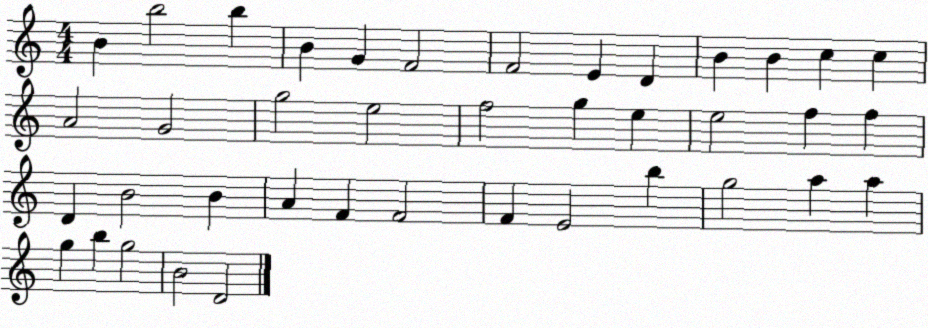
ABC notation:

X:1
T:
M:4/4
L:1/8
K:C
B2 b4 b2 | B2 G2 F4 | F4 E2 D2 | B2 B2 c2 c2 |
A4 G4 | g4 e4 | f4 g2 e2 | e4 f2 f2 |
D2 B4 B2 | A2 F2 F4 | F2 E4 b2 | g4 a2 a2 |
g2 b2 g4 | B4 D4 |]